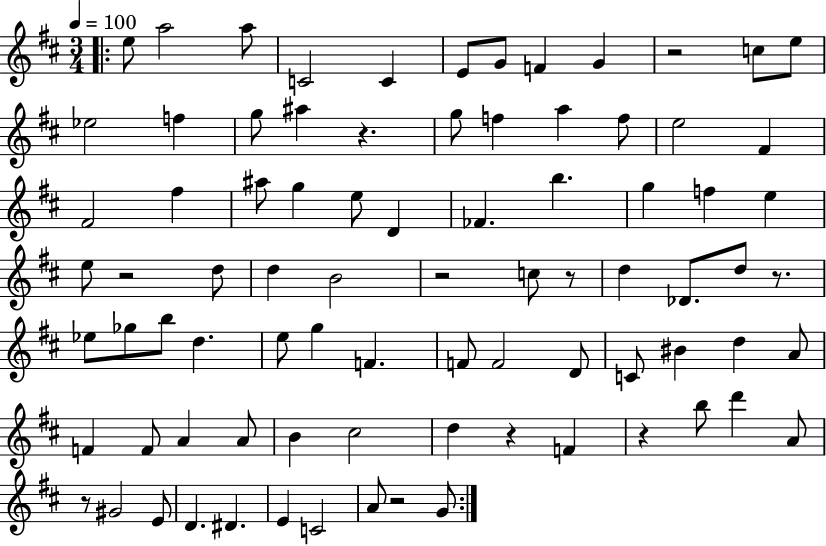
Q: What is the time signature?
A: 3/4